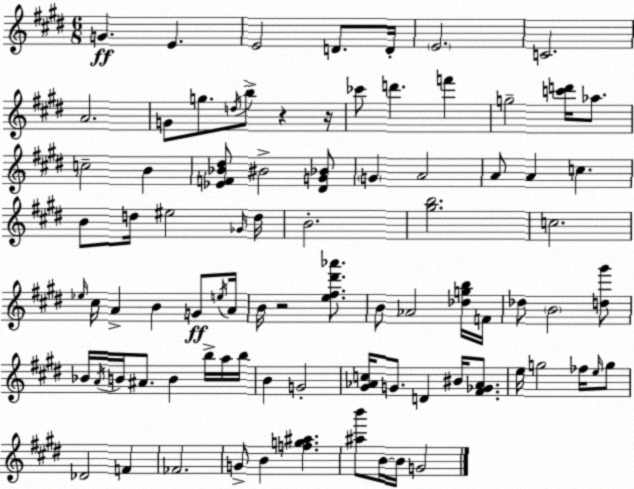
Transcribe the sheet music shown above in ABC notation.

X:1
T:
M:6/8
L:1/8
K:E
!ff!=G3 E3 | E4 =D3/2 .=D/2 | E6 | =C6 |
A6 | =G =g3/2 {/=d/2} !accent!b z2 z/2 | _c' =d'3 =f'2 | !tenuto!=g4 [=c'=d']/2 _a3/2 |
!tenuto!=c4 B2 | [_E=F_Bd] !accent!^B4 [D=G_B] | =G2 A4 | A A2 =c3 |
B =d/2 ^e4 {_G/2} =d/2 | .B6 | [gb]6 | =c6 |
{_e/2} c/2 !accent!A2 B2 !ff!=G {/=e/2} A/2 | B/2 z4 [efd'_a']3/2 | B _A4 [_d=gb]/2 =F/2 | _d B4 [=dg'] |
_B/2 {/A/2} =B/2 ^A3/2 =B2 !accent!=b/2 =a/2 =b/2 | B2 .=G4 | [G_A=c]/2 =G3/2 =D2 ^B/2 [F_G_A]3/2 | e/2 =g4 _f/2 {e/2} =g |
_D4 =F2 | _F6 | !accent!=G B2 [=f=g^a]3 | [^ab'] B/2- B/2 =G4 |]